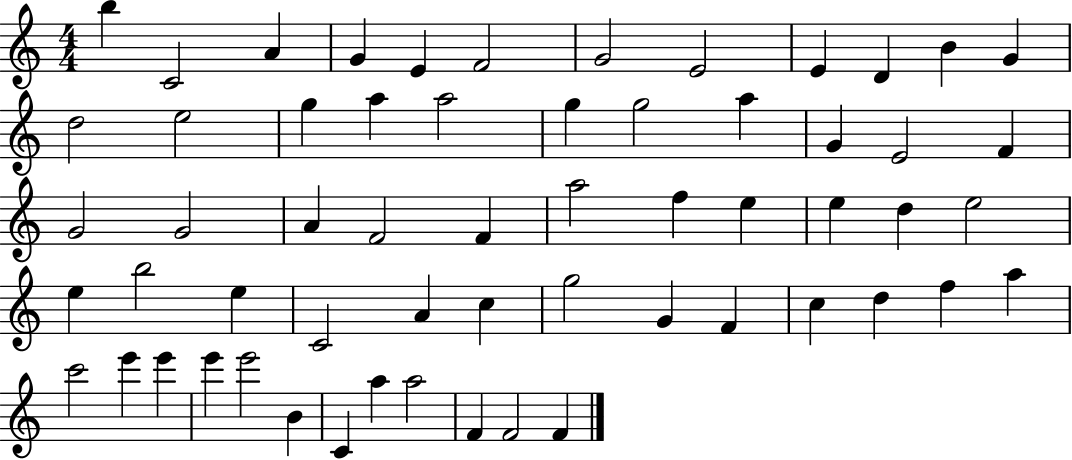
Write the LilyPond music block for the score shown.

{
  \clef treble
  \numericTimeSignature
  \time 4/4
  \key c \major
  b''4 c'2 a'4 | g'4 e'4 f'2 | g'2 e'2 | e'4 d'4 b'4 g'4 | \break d''2 e''2 | g''4 a''4 a''2 | g''4 g''2 a''4 | g'4 e'2 f'4 | \break g'2 g'2 | a'4 f'2 f'4 | a''2 f''4 e''4 | e''4 d''4 e''2 | \break e''4 b''2 e''4 | c'2 a'4 c''4 | g''2 g'4 f'4 | c''4 d''4 f''4 a''4 | \break c'''2 e'''4 e'''4 | e'''4 e'''2 b'4 | c'4 a''4 a''2 | f'4 f'2 f'4 | \break \bar "|."
}